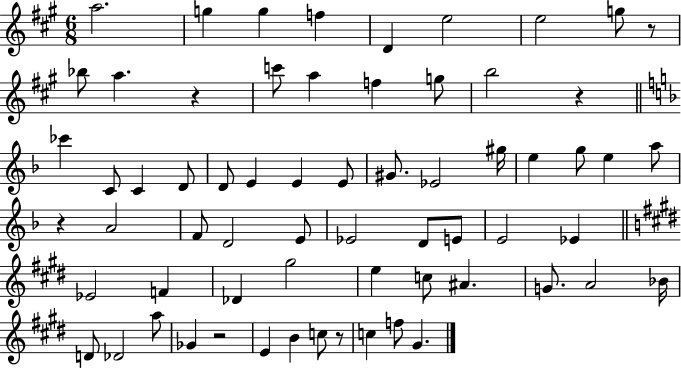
{
  \clef treble
  \numericTimeSignature
  \time 6/8
  \key a \major
  a''2. | g''4 g''4 f''4 | d'4 e''2 | e''2 g''8 r8 | \break bes''8 a''4. r4 | c'''8 a''4 f''4 g''8 | b''2 r4 | \bar "||" \break \key f \major ces'''4 c'8 c'4 d'8 | d'8 e'4 e'4 e'8 | gis'8. ees'2 gis''16 | e''4 g''8 e''4 a''8 | \break r4 a'2 | f'8 d'2 e'8 | ees'2 d'8 e'8 | e'2 ees'4 | \break \bar "||" \break \key e \major ees'2 f'4 | des'4 gis''2 | e''4 c''8 ais'4. | g'8. a'2 bes'16 | \break d'8 des'2 a''8 | ges'4 r2 | e'4 b'4 c''8 r8 | c''4 f''8 gis'4. | \break \bar "|."
}